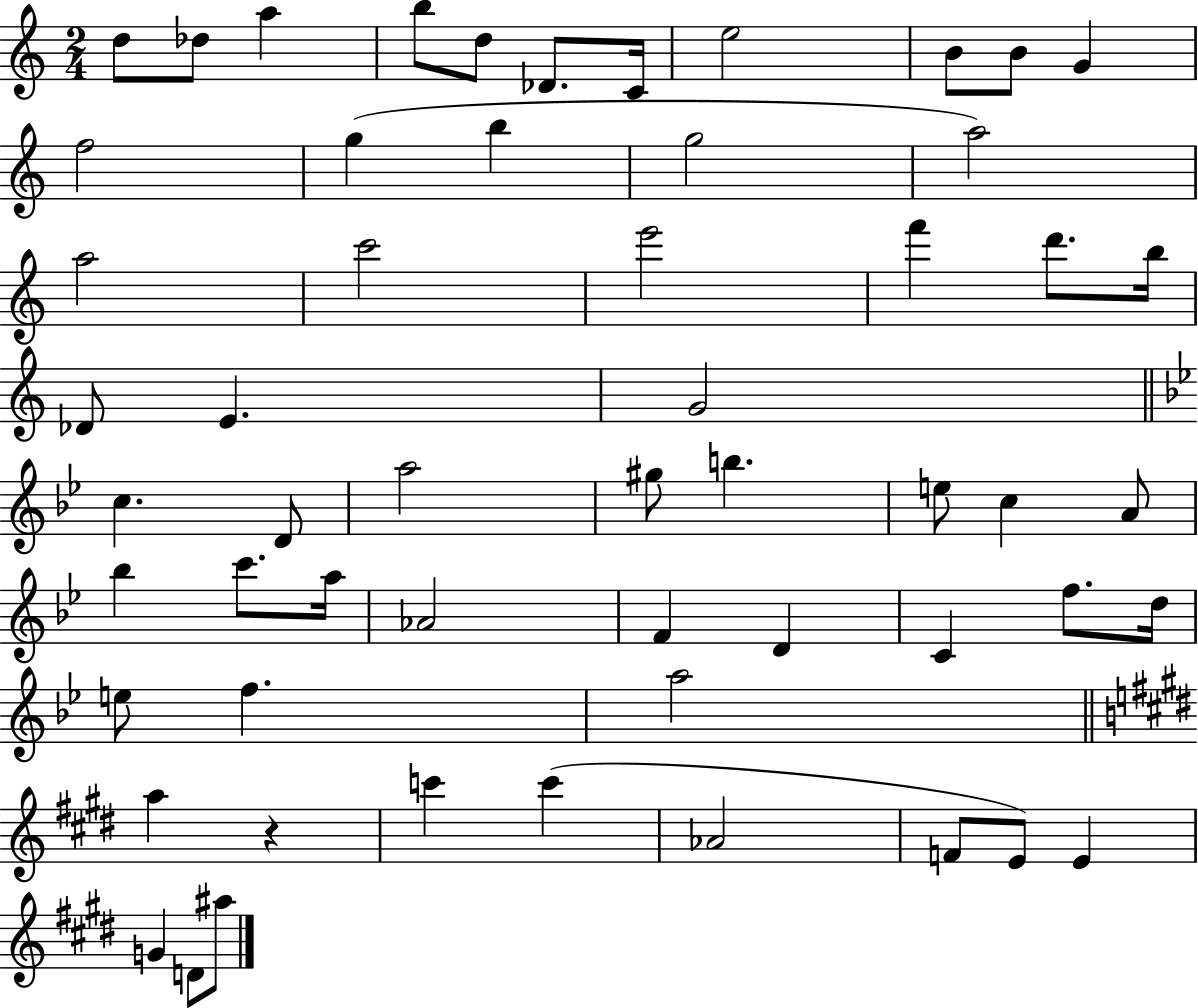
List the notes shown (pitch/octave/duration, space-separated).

D5/e Db5/e A5/q B5/e D5/e Db4/e. C4/s E5/h B4/e B4/e G4/q F5/h G5/q B5/q G5/h A5/h A5/h C6/h E6/h F6/q D6/e. B5/s Db4/e E4/q. G4/h C5/q. D4/e A5/h G#5/e B5/q. E5/e C5/q A4/e Bb5/q C6/e. A5/s Ab4/h F4/q D4/q C4/q F5/e. D5/s E5/e F5/q. A5/h A5/q R/q C6/q C6/q Ab4/h F4/e E4/e E4/q G4/q D4/e A#5/e